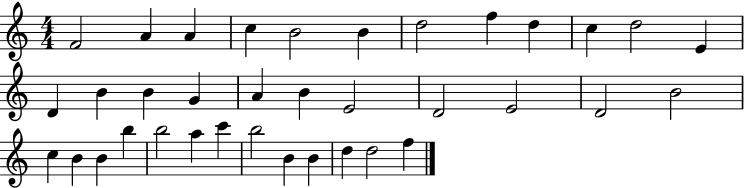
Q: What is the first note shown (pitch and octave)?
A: F4